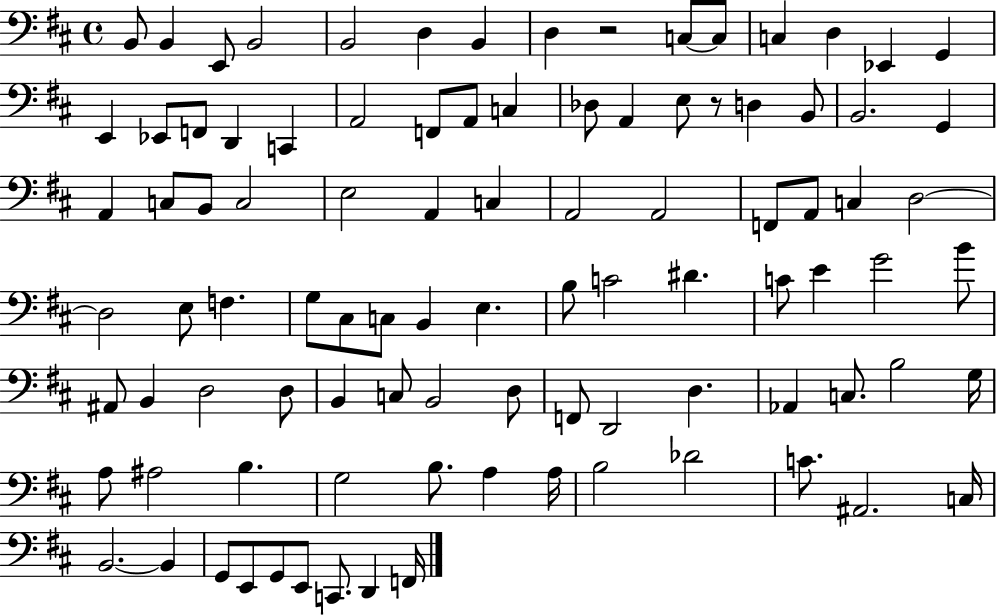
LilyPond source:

{
  \clef bass
  \time 4/4
  \defaultTimeSignature
  \key d \major
  b,8 b,4 e,8 b,2 | b,2 d4 b,4 | d4 r2 c8~ c8 | c4 d4 ees,4 g,4 | \break e,4 ees,8 f,8 d,4 c,4 | a,2 f,8 a,8 c4 | des8 a,4 e8 r8 d4 b,8 | b,2. g,4 | \break a,4 c8 b,8 c2 | e2 a,4 c4 | a,2 a,2 | f,8 a,8 c4 d2~ | \break d2 e8 f4. | g8 cis8 c8 b,4 e4. | b8 c'2 dis'4. | c'8 e'4 g'2 b'8 | \break ais,8 b,4 d2 d8 | b,4 c8 b,2 d8 | f,8 d,2 d4. | aes,4 c8. b2 g16 | \break a8 ais2 b4. | g2 b8. a4 a16 | b2 des'2 | c'8. ais,2. c16 | \break b,2.~ b,4 | g,8 e,8 g,8 e,8 c,8. d,4 f,16 | \bar "|."
}